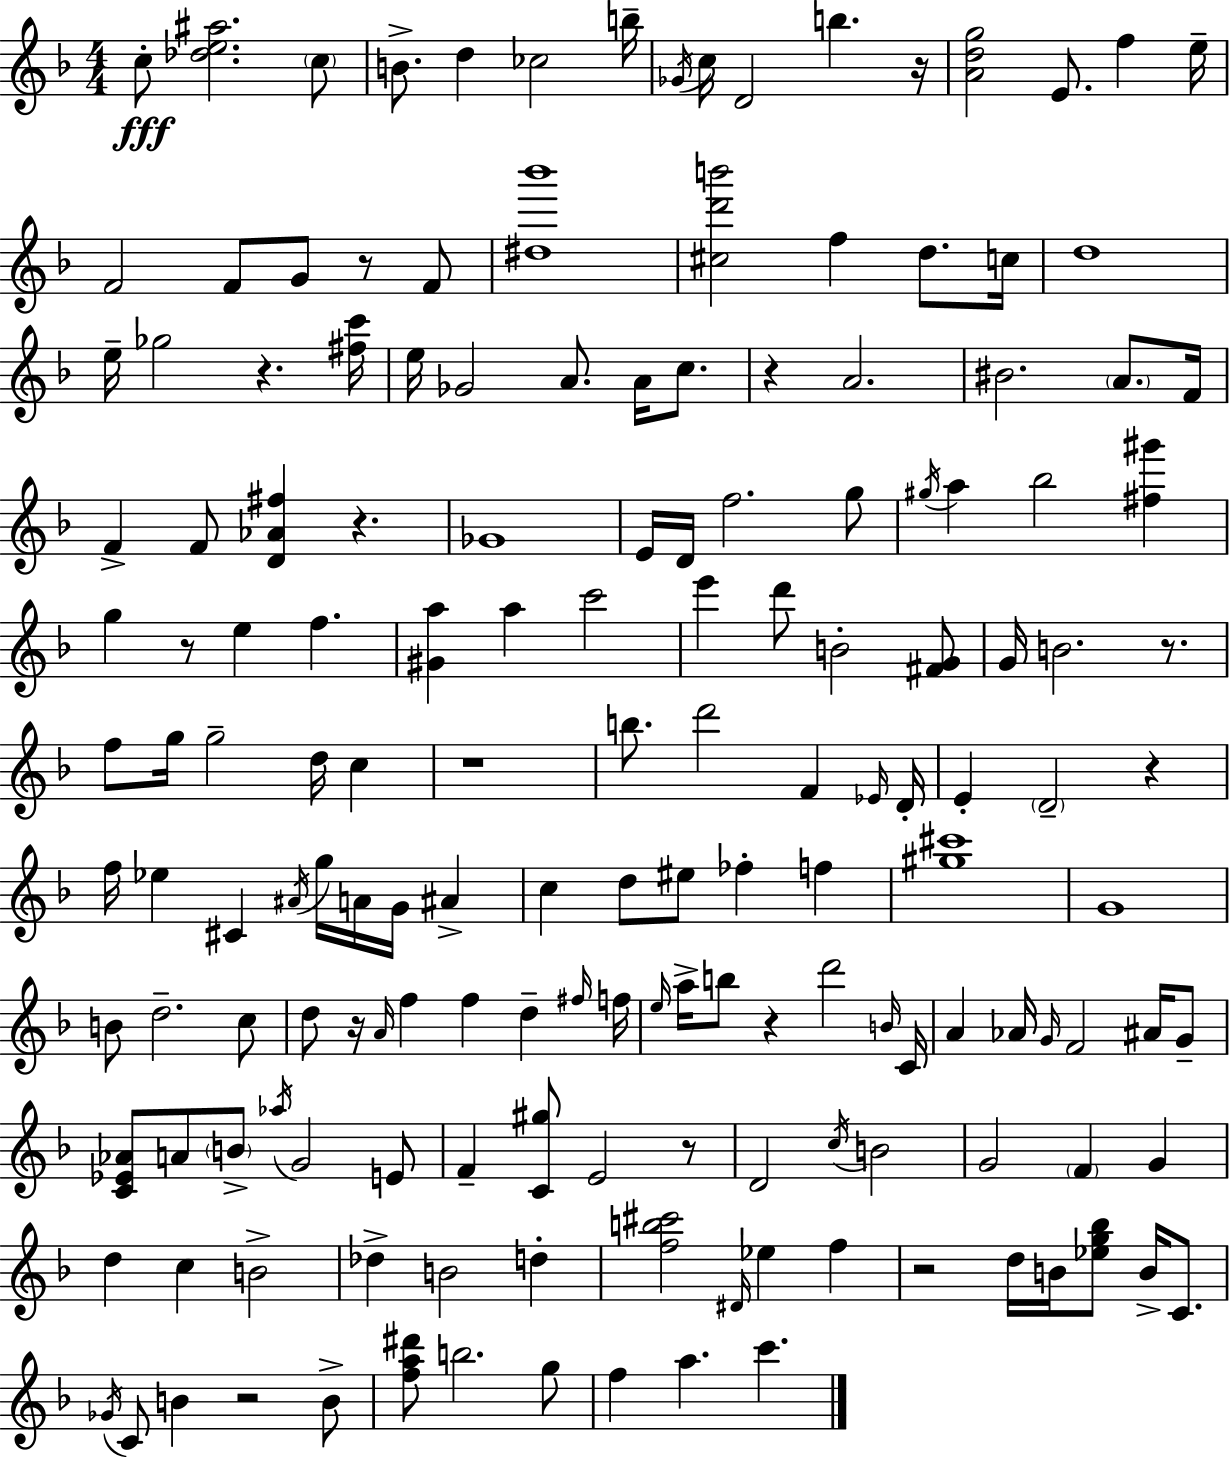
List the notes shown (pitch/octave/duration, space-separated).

C5/e [Db5,E5,A#5]/h. C5/e B4/e. D5/q Cb5/h B5/s {Gb4/s} C5/s D4/h B5/q. R/s [A4,D5,G5]/h E4/e. F5/q E5/s F4/h F4/e G4/e R/e F4/e [D#5,Bb6]/w [C#5,D6,B6]/h F5/q D5/e. C5/s D5/w E5/s Gb5/h R/q. [F#5,C6]/s E5/s Gb4/h A4/e. A4/s C5/e. R/q A4/h. B#4/h. A4/e. F4/s F4/q F4/e [D4,Ab4,F#5]/q R/q. Gb4/w E4/s D4/s F5/h. G5/e {G#5/s} A5/q Bb5/h [F#5,G#6]/q G5/q R/e E5/q F5/q. [G#4,A5]/q A5/q C6/h E6/q D6/e B4/h [F#4,G4]/e G4/s B4/h. R/e. F5/e G5/s G5/h D5/s C5/q R/w B5/e. D6/h F4/q {Eb4/s} D4/s E4/q D4/h R/q F5/s Eb5/q C#4/q {A#4/s} G5/s A4/s G4/s A#4/q C5/q D5/e E#5/e Fb5/q F5/q [G#5,C#6]/w G4/w B4/e D5/h. C5/e D5/e R/s {A4/s} F5/q F5/q D5/q {F#5/s} F5/s {E5/s} A5/s B5/e R/q D6/h {B4/s} C4/s A4/q Ab4/s {G4/s} F4/h A#4/s G4/e [C4,Eb4,Ab4]/e A4/e B4/e {Ab5/s} G4/h E4/e F4/q [C4,G#5]/e E4/h R/e D4/h {C5/s} B4/h G4/h F4/q G4/q D5/q C5/q B4/h Db5/q B4/h D5/q [F5,B5,C#6]/h {D#4/s} Eb5/q F5/q R/h D5/s B4/s [Eb5,G5,Bb5]/e B4/s C4/e. {Gb4/s} C4/e B4/q R/h B4/e [F5,A5,D#6]/e B5/h. G5/e F5/q A5/q. C6/q.